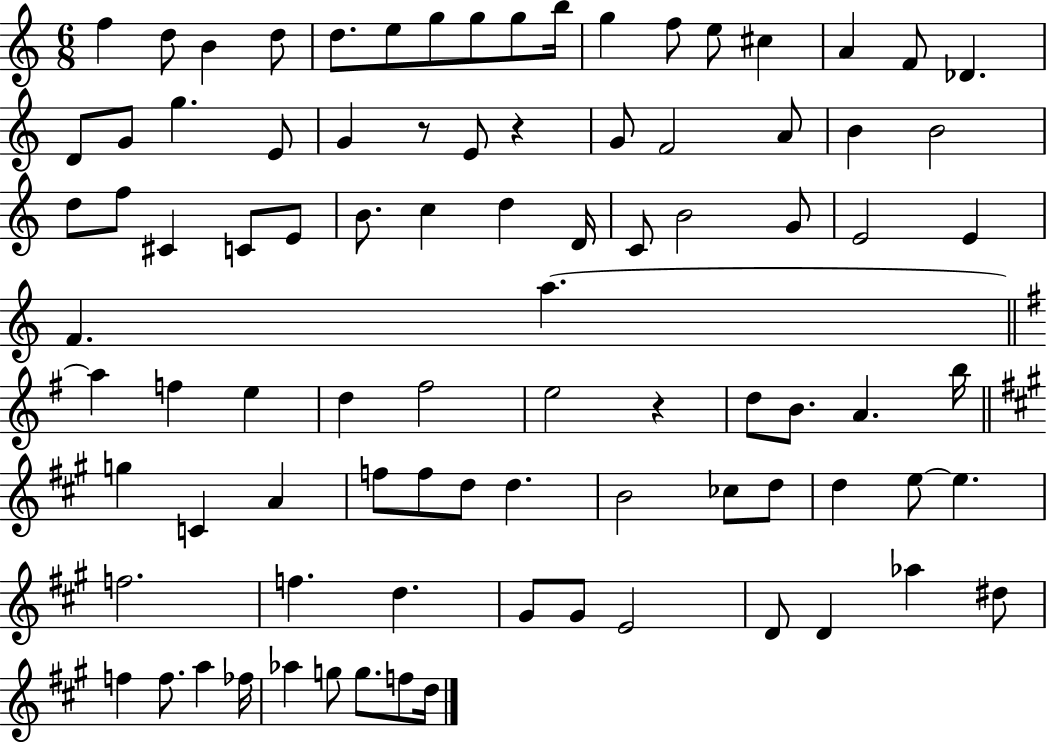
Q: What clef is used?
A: treble